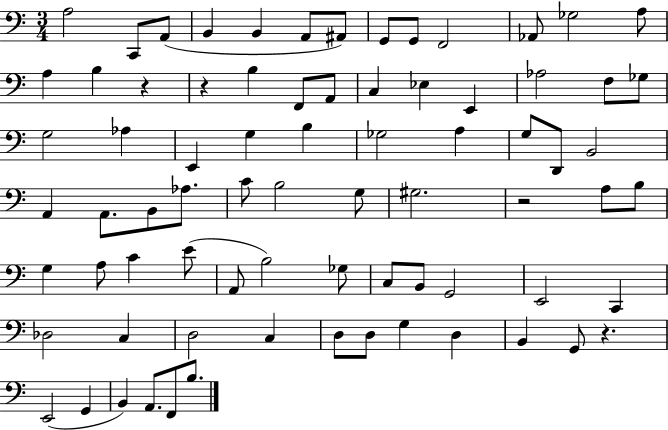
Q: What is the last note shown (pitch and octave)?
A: B3